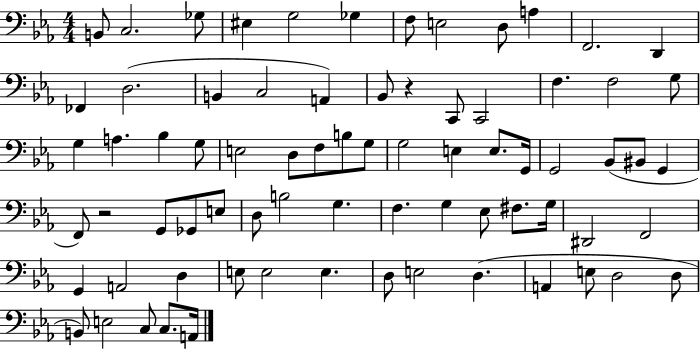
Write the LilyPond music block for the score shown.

{
  \clef bass
  \numericTimeSignature
  \time 4/4
  \key ees \major
  b,8 c2. ges8 | eis4 g2 ges4 | f8 e2 d8 a4 | f,2. d,4 | \break fes,4 d2.( | b,4 c2 a,4) | bes,8 r4 c,8 c,2 | f4. f2 g8 | \break g4 a4. bes4 g8 | e2 d8 f8 b8 g8 | g2 e4 e8. g,16 | g,2 bes,8( bis,8 g,4 | \break f,8) r2 g,8 ges,8 e8 | d8 b2 g4. | f4. g4 ees8 fis8. g16 | dis,2 f,2 | \break g,4 a,2 d4 | e8 e2 e4. | d8 e2 d4.( | a,4 e8 d2 d8 | \break b,8) e2 c8 c8. a,16 | \bar "|."
}